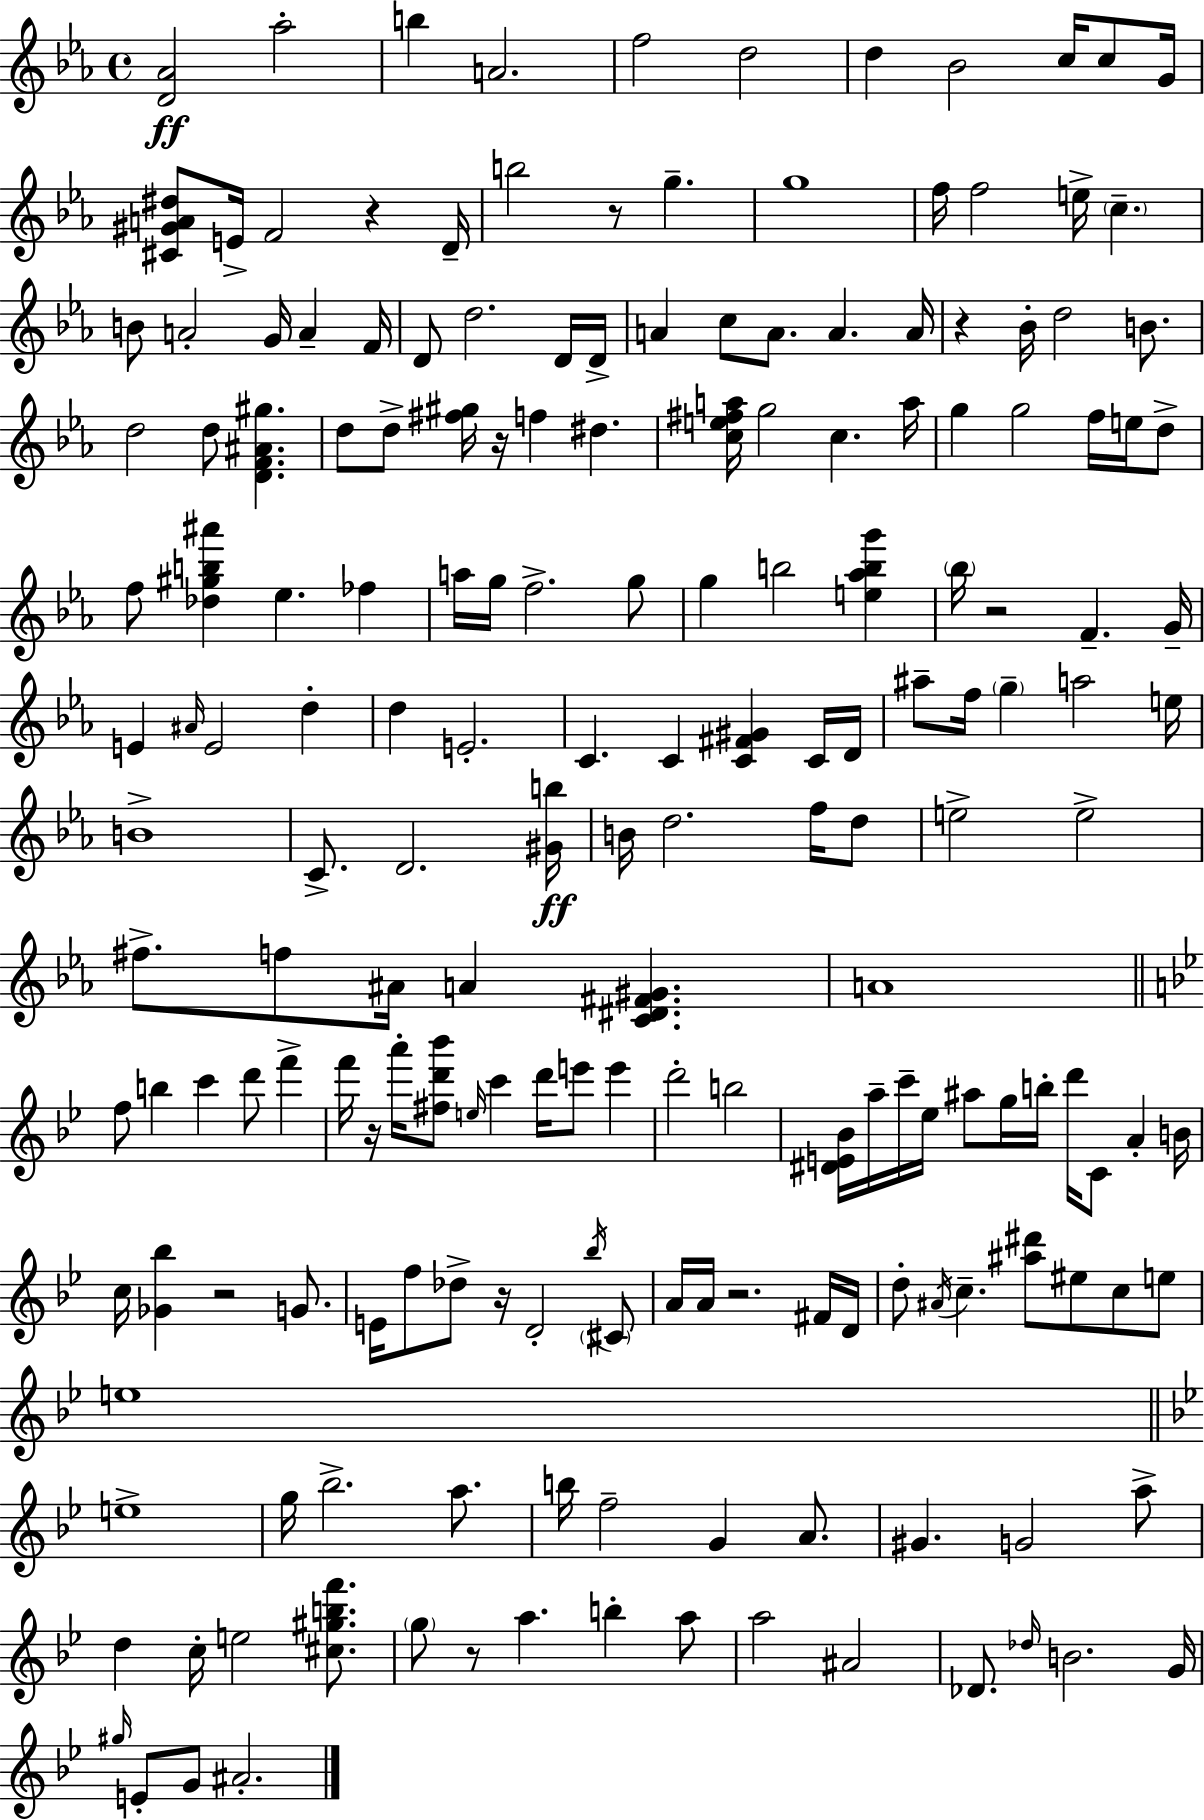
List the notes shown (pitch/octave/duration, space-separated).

[D4,Ab4]/h Ab5/h B5/q A4/h. F5/h D5/h D5/q Bb4/h C5/s C5/e G4/s [C#4,G#4,A4,D#5]/e E4/s F4/h R/q D4/s B5/h R/e G5/q. G5/w F5/s F5/h E5/s C5/q. B4/e A4/h G4/s A4/q F4/s D4/e D5/h. D4/s D4/s A4/q C5/e A4/e. A4/q. A4/s R/q Bb4/s D5/h B4/e. D5/h D5/e [D4,F4,A#4,G#5]/q. D5/e D5/e [F#5,G#5]/s R/s F5/q D#5/q. [C5,E5,F#5,A5]/s G5/h C5/q. A5/s G5/q G5/h F5/s E5/s D5/e F5/e [Db5,G#5,B5,A#6]/q Eb5/q. Fb5/q A5/s G5/s F5/h. G5/e G5/q B5/h [E5,Ab5,B5,G6]/q Bb5/s R/h F4/q. G4/s E4/q {A#4/s} E4/h D5/q D5/q E4/h. C4/q. C4/q [C4,F#4,G#4]/q C4/s D4/s A#5/e F5/s G5/q A5/h E5/s B4/w C4/e. D4/h. [G#4,B5]/s B4/s D5/h. F5/s D5/e E5/h E5/h F#5/e. F5/e A#4/s A4/q [C4,D#4,F#4,G#4]/q. A4/w F5/e B5/q C6/q D6/e F6/q F6/s R/s A6/s [F#5,D6,Bb6]/e {E5/s} C6/q D6/s E6/e E6/q D6/h B5/h [D#4,E4,Bb4]/s A5/s C6/s Eb5/s A#5/e G5/s B5/s D6/s C4/e A4/q B4/s C5/s [Gb4,Bb5]/q R/h G4/e. E4/s F5/e Db5/e R/s D4/h {Bb5/s} C#4/e A4/s A4/s R/h. F#4/s D4/s D5/e {A#4/s} C5/q. [A#5,D#6]/e E#5/e C5/e E5/e E5/w E5/w G5/s Bb5/h. A5/e. B5/s F5/h G4/q A4/e. G#4/q. G4/h A5/e D5/q C5/s E5/h [C#5,G#5,B5,F6]/e. G5/e R/e A5/q. B5/q A5/e A5/h A#4/h Db4/e. {Db5/s} B4/h. G4/s {G#5/s} E4/e G4/e A#4/h.